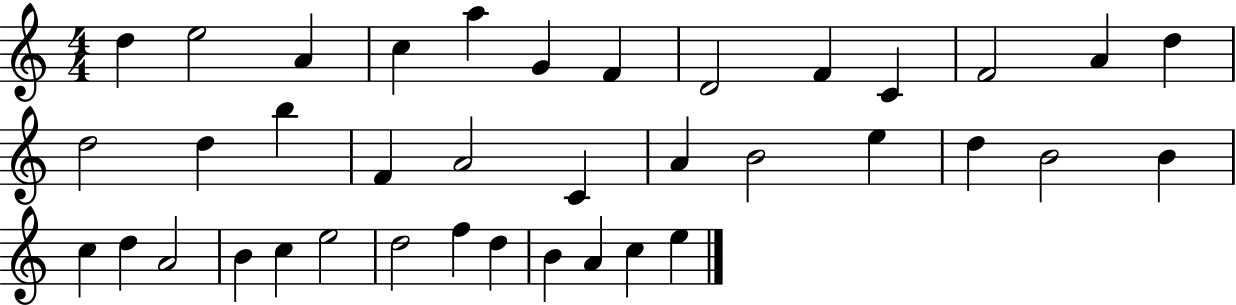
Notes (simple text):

D5/q E5/h A4/q C5/q A5/q G4/q F4/q D4/h F4/q C4/q F4/h A4/q D5/q D5/h D5/q B5/q F4/q A4/h C4/q A4/q B4/h E5/q D5/q B4/h B4/q C5/q D5/q A4/h B4/q C5/q E5/h D5/h F5/q D5/q B4/q A4/q C5/q E5/q